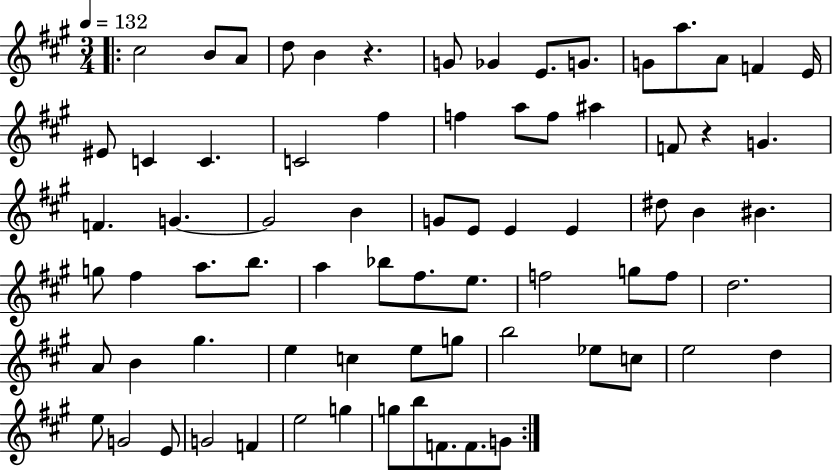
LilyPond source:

{
  \clef treble
  \numericTimeSignature
  \time 3/4
  \key a \major
  \tempo 4 = 132
  \repeat volta 2 { \bar ".|:" cis''2 b'8 a'8 | d''8 b'4 r4. | g'8 ges'4 e'8. g'8. | g'8 a''8. a'8 f'4 e'16 | \break eis'8 c'4 c'4. | c'2 fis''4 | f''4 a''8 f''8 ais''4 | f'8 r4 g'4. | \break f'4. g'4.~ | g'2 b'4 | g'8 e'8 e'4 e'4 | dis''8 b'4 bis'4. | \break g''8 fis''4 a''8. b''8. | a''4 bes''8 fis''8. e''8. | f''2 g''8 f''8 | d''2. | \break a'8 b'4 gis''4. | e''4 c''4 e''8 g''8 | b''2 ees''8 c''8 | e''2 d''4 | \break e''8 g'2 e'8 | g'2 f'4 | e''2 g''4 | g''8 b''8 f'8. f'8. g'8 | \break }
}